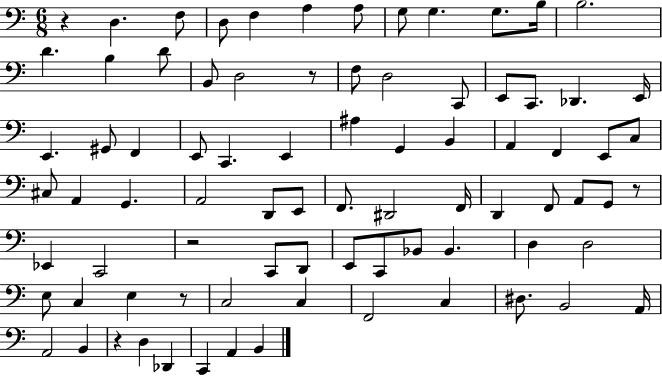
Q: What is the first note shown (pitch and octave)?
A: D3